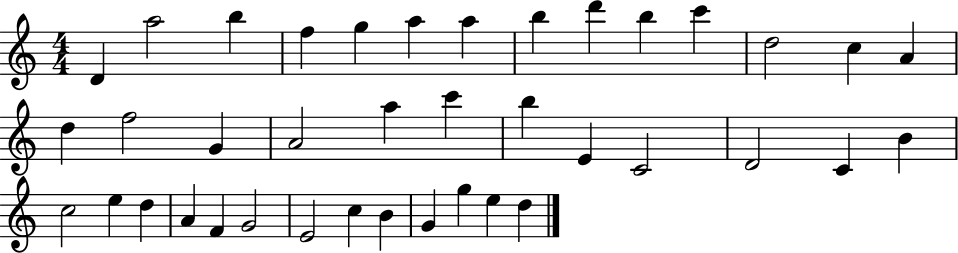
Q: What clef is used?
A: treble